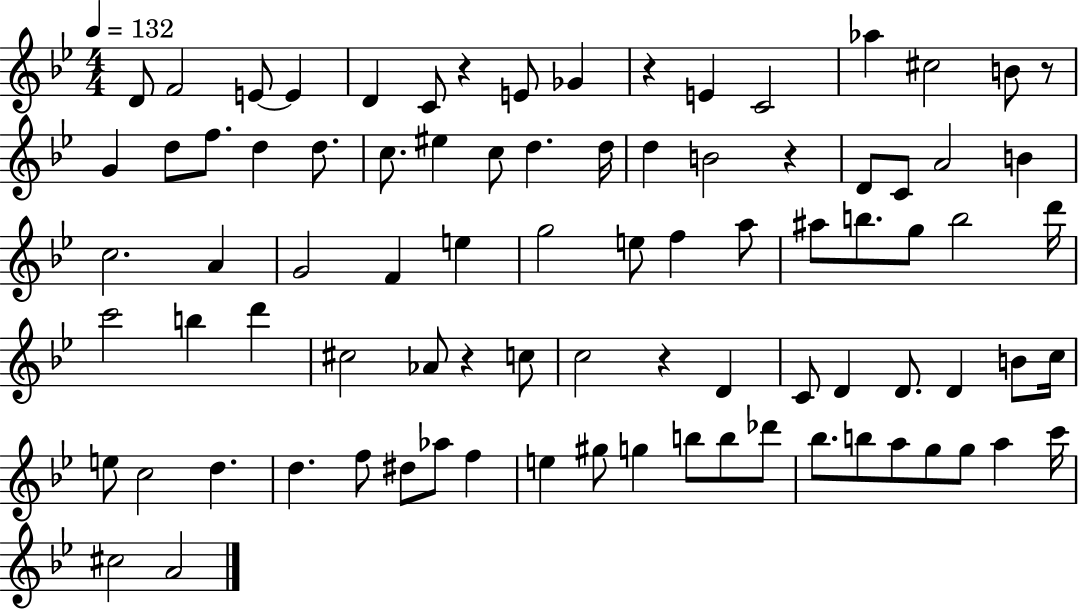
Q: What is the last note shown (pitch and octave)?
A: A4